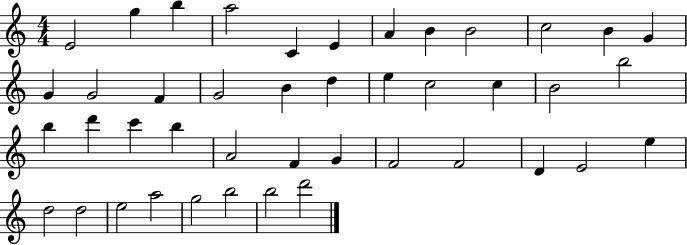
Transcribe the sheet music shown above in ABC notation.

X:1
T:
M:4/4
L:1/8
K:C
E4 g2 b2 | a4 C2 E2 | A2 B2 B4 | c4 B2 G2 |
G2 G4 F2 | G4 B2 d2 | e2 c4 c2 | B4 b4 |
b2 d'2 c'2 b2 | A4 F2 G2 | F4 F4 | D2 E4 e2 |
d4 d4 | e4 a4 | g4 b4 | b4 d'4 |]